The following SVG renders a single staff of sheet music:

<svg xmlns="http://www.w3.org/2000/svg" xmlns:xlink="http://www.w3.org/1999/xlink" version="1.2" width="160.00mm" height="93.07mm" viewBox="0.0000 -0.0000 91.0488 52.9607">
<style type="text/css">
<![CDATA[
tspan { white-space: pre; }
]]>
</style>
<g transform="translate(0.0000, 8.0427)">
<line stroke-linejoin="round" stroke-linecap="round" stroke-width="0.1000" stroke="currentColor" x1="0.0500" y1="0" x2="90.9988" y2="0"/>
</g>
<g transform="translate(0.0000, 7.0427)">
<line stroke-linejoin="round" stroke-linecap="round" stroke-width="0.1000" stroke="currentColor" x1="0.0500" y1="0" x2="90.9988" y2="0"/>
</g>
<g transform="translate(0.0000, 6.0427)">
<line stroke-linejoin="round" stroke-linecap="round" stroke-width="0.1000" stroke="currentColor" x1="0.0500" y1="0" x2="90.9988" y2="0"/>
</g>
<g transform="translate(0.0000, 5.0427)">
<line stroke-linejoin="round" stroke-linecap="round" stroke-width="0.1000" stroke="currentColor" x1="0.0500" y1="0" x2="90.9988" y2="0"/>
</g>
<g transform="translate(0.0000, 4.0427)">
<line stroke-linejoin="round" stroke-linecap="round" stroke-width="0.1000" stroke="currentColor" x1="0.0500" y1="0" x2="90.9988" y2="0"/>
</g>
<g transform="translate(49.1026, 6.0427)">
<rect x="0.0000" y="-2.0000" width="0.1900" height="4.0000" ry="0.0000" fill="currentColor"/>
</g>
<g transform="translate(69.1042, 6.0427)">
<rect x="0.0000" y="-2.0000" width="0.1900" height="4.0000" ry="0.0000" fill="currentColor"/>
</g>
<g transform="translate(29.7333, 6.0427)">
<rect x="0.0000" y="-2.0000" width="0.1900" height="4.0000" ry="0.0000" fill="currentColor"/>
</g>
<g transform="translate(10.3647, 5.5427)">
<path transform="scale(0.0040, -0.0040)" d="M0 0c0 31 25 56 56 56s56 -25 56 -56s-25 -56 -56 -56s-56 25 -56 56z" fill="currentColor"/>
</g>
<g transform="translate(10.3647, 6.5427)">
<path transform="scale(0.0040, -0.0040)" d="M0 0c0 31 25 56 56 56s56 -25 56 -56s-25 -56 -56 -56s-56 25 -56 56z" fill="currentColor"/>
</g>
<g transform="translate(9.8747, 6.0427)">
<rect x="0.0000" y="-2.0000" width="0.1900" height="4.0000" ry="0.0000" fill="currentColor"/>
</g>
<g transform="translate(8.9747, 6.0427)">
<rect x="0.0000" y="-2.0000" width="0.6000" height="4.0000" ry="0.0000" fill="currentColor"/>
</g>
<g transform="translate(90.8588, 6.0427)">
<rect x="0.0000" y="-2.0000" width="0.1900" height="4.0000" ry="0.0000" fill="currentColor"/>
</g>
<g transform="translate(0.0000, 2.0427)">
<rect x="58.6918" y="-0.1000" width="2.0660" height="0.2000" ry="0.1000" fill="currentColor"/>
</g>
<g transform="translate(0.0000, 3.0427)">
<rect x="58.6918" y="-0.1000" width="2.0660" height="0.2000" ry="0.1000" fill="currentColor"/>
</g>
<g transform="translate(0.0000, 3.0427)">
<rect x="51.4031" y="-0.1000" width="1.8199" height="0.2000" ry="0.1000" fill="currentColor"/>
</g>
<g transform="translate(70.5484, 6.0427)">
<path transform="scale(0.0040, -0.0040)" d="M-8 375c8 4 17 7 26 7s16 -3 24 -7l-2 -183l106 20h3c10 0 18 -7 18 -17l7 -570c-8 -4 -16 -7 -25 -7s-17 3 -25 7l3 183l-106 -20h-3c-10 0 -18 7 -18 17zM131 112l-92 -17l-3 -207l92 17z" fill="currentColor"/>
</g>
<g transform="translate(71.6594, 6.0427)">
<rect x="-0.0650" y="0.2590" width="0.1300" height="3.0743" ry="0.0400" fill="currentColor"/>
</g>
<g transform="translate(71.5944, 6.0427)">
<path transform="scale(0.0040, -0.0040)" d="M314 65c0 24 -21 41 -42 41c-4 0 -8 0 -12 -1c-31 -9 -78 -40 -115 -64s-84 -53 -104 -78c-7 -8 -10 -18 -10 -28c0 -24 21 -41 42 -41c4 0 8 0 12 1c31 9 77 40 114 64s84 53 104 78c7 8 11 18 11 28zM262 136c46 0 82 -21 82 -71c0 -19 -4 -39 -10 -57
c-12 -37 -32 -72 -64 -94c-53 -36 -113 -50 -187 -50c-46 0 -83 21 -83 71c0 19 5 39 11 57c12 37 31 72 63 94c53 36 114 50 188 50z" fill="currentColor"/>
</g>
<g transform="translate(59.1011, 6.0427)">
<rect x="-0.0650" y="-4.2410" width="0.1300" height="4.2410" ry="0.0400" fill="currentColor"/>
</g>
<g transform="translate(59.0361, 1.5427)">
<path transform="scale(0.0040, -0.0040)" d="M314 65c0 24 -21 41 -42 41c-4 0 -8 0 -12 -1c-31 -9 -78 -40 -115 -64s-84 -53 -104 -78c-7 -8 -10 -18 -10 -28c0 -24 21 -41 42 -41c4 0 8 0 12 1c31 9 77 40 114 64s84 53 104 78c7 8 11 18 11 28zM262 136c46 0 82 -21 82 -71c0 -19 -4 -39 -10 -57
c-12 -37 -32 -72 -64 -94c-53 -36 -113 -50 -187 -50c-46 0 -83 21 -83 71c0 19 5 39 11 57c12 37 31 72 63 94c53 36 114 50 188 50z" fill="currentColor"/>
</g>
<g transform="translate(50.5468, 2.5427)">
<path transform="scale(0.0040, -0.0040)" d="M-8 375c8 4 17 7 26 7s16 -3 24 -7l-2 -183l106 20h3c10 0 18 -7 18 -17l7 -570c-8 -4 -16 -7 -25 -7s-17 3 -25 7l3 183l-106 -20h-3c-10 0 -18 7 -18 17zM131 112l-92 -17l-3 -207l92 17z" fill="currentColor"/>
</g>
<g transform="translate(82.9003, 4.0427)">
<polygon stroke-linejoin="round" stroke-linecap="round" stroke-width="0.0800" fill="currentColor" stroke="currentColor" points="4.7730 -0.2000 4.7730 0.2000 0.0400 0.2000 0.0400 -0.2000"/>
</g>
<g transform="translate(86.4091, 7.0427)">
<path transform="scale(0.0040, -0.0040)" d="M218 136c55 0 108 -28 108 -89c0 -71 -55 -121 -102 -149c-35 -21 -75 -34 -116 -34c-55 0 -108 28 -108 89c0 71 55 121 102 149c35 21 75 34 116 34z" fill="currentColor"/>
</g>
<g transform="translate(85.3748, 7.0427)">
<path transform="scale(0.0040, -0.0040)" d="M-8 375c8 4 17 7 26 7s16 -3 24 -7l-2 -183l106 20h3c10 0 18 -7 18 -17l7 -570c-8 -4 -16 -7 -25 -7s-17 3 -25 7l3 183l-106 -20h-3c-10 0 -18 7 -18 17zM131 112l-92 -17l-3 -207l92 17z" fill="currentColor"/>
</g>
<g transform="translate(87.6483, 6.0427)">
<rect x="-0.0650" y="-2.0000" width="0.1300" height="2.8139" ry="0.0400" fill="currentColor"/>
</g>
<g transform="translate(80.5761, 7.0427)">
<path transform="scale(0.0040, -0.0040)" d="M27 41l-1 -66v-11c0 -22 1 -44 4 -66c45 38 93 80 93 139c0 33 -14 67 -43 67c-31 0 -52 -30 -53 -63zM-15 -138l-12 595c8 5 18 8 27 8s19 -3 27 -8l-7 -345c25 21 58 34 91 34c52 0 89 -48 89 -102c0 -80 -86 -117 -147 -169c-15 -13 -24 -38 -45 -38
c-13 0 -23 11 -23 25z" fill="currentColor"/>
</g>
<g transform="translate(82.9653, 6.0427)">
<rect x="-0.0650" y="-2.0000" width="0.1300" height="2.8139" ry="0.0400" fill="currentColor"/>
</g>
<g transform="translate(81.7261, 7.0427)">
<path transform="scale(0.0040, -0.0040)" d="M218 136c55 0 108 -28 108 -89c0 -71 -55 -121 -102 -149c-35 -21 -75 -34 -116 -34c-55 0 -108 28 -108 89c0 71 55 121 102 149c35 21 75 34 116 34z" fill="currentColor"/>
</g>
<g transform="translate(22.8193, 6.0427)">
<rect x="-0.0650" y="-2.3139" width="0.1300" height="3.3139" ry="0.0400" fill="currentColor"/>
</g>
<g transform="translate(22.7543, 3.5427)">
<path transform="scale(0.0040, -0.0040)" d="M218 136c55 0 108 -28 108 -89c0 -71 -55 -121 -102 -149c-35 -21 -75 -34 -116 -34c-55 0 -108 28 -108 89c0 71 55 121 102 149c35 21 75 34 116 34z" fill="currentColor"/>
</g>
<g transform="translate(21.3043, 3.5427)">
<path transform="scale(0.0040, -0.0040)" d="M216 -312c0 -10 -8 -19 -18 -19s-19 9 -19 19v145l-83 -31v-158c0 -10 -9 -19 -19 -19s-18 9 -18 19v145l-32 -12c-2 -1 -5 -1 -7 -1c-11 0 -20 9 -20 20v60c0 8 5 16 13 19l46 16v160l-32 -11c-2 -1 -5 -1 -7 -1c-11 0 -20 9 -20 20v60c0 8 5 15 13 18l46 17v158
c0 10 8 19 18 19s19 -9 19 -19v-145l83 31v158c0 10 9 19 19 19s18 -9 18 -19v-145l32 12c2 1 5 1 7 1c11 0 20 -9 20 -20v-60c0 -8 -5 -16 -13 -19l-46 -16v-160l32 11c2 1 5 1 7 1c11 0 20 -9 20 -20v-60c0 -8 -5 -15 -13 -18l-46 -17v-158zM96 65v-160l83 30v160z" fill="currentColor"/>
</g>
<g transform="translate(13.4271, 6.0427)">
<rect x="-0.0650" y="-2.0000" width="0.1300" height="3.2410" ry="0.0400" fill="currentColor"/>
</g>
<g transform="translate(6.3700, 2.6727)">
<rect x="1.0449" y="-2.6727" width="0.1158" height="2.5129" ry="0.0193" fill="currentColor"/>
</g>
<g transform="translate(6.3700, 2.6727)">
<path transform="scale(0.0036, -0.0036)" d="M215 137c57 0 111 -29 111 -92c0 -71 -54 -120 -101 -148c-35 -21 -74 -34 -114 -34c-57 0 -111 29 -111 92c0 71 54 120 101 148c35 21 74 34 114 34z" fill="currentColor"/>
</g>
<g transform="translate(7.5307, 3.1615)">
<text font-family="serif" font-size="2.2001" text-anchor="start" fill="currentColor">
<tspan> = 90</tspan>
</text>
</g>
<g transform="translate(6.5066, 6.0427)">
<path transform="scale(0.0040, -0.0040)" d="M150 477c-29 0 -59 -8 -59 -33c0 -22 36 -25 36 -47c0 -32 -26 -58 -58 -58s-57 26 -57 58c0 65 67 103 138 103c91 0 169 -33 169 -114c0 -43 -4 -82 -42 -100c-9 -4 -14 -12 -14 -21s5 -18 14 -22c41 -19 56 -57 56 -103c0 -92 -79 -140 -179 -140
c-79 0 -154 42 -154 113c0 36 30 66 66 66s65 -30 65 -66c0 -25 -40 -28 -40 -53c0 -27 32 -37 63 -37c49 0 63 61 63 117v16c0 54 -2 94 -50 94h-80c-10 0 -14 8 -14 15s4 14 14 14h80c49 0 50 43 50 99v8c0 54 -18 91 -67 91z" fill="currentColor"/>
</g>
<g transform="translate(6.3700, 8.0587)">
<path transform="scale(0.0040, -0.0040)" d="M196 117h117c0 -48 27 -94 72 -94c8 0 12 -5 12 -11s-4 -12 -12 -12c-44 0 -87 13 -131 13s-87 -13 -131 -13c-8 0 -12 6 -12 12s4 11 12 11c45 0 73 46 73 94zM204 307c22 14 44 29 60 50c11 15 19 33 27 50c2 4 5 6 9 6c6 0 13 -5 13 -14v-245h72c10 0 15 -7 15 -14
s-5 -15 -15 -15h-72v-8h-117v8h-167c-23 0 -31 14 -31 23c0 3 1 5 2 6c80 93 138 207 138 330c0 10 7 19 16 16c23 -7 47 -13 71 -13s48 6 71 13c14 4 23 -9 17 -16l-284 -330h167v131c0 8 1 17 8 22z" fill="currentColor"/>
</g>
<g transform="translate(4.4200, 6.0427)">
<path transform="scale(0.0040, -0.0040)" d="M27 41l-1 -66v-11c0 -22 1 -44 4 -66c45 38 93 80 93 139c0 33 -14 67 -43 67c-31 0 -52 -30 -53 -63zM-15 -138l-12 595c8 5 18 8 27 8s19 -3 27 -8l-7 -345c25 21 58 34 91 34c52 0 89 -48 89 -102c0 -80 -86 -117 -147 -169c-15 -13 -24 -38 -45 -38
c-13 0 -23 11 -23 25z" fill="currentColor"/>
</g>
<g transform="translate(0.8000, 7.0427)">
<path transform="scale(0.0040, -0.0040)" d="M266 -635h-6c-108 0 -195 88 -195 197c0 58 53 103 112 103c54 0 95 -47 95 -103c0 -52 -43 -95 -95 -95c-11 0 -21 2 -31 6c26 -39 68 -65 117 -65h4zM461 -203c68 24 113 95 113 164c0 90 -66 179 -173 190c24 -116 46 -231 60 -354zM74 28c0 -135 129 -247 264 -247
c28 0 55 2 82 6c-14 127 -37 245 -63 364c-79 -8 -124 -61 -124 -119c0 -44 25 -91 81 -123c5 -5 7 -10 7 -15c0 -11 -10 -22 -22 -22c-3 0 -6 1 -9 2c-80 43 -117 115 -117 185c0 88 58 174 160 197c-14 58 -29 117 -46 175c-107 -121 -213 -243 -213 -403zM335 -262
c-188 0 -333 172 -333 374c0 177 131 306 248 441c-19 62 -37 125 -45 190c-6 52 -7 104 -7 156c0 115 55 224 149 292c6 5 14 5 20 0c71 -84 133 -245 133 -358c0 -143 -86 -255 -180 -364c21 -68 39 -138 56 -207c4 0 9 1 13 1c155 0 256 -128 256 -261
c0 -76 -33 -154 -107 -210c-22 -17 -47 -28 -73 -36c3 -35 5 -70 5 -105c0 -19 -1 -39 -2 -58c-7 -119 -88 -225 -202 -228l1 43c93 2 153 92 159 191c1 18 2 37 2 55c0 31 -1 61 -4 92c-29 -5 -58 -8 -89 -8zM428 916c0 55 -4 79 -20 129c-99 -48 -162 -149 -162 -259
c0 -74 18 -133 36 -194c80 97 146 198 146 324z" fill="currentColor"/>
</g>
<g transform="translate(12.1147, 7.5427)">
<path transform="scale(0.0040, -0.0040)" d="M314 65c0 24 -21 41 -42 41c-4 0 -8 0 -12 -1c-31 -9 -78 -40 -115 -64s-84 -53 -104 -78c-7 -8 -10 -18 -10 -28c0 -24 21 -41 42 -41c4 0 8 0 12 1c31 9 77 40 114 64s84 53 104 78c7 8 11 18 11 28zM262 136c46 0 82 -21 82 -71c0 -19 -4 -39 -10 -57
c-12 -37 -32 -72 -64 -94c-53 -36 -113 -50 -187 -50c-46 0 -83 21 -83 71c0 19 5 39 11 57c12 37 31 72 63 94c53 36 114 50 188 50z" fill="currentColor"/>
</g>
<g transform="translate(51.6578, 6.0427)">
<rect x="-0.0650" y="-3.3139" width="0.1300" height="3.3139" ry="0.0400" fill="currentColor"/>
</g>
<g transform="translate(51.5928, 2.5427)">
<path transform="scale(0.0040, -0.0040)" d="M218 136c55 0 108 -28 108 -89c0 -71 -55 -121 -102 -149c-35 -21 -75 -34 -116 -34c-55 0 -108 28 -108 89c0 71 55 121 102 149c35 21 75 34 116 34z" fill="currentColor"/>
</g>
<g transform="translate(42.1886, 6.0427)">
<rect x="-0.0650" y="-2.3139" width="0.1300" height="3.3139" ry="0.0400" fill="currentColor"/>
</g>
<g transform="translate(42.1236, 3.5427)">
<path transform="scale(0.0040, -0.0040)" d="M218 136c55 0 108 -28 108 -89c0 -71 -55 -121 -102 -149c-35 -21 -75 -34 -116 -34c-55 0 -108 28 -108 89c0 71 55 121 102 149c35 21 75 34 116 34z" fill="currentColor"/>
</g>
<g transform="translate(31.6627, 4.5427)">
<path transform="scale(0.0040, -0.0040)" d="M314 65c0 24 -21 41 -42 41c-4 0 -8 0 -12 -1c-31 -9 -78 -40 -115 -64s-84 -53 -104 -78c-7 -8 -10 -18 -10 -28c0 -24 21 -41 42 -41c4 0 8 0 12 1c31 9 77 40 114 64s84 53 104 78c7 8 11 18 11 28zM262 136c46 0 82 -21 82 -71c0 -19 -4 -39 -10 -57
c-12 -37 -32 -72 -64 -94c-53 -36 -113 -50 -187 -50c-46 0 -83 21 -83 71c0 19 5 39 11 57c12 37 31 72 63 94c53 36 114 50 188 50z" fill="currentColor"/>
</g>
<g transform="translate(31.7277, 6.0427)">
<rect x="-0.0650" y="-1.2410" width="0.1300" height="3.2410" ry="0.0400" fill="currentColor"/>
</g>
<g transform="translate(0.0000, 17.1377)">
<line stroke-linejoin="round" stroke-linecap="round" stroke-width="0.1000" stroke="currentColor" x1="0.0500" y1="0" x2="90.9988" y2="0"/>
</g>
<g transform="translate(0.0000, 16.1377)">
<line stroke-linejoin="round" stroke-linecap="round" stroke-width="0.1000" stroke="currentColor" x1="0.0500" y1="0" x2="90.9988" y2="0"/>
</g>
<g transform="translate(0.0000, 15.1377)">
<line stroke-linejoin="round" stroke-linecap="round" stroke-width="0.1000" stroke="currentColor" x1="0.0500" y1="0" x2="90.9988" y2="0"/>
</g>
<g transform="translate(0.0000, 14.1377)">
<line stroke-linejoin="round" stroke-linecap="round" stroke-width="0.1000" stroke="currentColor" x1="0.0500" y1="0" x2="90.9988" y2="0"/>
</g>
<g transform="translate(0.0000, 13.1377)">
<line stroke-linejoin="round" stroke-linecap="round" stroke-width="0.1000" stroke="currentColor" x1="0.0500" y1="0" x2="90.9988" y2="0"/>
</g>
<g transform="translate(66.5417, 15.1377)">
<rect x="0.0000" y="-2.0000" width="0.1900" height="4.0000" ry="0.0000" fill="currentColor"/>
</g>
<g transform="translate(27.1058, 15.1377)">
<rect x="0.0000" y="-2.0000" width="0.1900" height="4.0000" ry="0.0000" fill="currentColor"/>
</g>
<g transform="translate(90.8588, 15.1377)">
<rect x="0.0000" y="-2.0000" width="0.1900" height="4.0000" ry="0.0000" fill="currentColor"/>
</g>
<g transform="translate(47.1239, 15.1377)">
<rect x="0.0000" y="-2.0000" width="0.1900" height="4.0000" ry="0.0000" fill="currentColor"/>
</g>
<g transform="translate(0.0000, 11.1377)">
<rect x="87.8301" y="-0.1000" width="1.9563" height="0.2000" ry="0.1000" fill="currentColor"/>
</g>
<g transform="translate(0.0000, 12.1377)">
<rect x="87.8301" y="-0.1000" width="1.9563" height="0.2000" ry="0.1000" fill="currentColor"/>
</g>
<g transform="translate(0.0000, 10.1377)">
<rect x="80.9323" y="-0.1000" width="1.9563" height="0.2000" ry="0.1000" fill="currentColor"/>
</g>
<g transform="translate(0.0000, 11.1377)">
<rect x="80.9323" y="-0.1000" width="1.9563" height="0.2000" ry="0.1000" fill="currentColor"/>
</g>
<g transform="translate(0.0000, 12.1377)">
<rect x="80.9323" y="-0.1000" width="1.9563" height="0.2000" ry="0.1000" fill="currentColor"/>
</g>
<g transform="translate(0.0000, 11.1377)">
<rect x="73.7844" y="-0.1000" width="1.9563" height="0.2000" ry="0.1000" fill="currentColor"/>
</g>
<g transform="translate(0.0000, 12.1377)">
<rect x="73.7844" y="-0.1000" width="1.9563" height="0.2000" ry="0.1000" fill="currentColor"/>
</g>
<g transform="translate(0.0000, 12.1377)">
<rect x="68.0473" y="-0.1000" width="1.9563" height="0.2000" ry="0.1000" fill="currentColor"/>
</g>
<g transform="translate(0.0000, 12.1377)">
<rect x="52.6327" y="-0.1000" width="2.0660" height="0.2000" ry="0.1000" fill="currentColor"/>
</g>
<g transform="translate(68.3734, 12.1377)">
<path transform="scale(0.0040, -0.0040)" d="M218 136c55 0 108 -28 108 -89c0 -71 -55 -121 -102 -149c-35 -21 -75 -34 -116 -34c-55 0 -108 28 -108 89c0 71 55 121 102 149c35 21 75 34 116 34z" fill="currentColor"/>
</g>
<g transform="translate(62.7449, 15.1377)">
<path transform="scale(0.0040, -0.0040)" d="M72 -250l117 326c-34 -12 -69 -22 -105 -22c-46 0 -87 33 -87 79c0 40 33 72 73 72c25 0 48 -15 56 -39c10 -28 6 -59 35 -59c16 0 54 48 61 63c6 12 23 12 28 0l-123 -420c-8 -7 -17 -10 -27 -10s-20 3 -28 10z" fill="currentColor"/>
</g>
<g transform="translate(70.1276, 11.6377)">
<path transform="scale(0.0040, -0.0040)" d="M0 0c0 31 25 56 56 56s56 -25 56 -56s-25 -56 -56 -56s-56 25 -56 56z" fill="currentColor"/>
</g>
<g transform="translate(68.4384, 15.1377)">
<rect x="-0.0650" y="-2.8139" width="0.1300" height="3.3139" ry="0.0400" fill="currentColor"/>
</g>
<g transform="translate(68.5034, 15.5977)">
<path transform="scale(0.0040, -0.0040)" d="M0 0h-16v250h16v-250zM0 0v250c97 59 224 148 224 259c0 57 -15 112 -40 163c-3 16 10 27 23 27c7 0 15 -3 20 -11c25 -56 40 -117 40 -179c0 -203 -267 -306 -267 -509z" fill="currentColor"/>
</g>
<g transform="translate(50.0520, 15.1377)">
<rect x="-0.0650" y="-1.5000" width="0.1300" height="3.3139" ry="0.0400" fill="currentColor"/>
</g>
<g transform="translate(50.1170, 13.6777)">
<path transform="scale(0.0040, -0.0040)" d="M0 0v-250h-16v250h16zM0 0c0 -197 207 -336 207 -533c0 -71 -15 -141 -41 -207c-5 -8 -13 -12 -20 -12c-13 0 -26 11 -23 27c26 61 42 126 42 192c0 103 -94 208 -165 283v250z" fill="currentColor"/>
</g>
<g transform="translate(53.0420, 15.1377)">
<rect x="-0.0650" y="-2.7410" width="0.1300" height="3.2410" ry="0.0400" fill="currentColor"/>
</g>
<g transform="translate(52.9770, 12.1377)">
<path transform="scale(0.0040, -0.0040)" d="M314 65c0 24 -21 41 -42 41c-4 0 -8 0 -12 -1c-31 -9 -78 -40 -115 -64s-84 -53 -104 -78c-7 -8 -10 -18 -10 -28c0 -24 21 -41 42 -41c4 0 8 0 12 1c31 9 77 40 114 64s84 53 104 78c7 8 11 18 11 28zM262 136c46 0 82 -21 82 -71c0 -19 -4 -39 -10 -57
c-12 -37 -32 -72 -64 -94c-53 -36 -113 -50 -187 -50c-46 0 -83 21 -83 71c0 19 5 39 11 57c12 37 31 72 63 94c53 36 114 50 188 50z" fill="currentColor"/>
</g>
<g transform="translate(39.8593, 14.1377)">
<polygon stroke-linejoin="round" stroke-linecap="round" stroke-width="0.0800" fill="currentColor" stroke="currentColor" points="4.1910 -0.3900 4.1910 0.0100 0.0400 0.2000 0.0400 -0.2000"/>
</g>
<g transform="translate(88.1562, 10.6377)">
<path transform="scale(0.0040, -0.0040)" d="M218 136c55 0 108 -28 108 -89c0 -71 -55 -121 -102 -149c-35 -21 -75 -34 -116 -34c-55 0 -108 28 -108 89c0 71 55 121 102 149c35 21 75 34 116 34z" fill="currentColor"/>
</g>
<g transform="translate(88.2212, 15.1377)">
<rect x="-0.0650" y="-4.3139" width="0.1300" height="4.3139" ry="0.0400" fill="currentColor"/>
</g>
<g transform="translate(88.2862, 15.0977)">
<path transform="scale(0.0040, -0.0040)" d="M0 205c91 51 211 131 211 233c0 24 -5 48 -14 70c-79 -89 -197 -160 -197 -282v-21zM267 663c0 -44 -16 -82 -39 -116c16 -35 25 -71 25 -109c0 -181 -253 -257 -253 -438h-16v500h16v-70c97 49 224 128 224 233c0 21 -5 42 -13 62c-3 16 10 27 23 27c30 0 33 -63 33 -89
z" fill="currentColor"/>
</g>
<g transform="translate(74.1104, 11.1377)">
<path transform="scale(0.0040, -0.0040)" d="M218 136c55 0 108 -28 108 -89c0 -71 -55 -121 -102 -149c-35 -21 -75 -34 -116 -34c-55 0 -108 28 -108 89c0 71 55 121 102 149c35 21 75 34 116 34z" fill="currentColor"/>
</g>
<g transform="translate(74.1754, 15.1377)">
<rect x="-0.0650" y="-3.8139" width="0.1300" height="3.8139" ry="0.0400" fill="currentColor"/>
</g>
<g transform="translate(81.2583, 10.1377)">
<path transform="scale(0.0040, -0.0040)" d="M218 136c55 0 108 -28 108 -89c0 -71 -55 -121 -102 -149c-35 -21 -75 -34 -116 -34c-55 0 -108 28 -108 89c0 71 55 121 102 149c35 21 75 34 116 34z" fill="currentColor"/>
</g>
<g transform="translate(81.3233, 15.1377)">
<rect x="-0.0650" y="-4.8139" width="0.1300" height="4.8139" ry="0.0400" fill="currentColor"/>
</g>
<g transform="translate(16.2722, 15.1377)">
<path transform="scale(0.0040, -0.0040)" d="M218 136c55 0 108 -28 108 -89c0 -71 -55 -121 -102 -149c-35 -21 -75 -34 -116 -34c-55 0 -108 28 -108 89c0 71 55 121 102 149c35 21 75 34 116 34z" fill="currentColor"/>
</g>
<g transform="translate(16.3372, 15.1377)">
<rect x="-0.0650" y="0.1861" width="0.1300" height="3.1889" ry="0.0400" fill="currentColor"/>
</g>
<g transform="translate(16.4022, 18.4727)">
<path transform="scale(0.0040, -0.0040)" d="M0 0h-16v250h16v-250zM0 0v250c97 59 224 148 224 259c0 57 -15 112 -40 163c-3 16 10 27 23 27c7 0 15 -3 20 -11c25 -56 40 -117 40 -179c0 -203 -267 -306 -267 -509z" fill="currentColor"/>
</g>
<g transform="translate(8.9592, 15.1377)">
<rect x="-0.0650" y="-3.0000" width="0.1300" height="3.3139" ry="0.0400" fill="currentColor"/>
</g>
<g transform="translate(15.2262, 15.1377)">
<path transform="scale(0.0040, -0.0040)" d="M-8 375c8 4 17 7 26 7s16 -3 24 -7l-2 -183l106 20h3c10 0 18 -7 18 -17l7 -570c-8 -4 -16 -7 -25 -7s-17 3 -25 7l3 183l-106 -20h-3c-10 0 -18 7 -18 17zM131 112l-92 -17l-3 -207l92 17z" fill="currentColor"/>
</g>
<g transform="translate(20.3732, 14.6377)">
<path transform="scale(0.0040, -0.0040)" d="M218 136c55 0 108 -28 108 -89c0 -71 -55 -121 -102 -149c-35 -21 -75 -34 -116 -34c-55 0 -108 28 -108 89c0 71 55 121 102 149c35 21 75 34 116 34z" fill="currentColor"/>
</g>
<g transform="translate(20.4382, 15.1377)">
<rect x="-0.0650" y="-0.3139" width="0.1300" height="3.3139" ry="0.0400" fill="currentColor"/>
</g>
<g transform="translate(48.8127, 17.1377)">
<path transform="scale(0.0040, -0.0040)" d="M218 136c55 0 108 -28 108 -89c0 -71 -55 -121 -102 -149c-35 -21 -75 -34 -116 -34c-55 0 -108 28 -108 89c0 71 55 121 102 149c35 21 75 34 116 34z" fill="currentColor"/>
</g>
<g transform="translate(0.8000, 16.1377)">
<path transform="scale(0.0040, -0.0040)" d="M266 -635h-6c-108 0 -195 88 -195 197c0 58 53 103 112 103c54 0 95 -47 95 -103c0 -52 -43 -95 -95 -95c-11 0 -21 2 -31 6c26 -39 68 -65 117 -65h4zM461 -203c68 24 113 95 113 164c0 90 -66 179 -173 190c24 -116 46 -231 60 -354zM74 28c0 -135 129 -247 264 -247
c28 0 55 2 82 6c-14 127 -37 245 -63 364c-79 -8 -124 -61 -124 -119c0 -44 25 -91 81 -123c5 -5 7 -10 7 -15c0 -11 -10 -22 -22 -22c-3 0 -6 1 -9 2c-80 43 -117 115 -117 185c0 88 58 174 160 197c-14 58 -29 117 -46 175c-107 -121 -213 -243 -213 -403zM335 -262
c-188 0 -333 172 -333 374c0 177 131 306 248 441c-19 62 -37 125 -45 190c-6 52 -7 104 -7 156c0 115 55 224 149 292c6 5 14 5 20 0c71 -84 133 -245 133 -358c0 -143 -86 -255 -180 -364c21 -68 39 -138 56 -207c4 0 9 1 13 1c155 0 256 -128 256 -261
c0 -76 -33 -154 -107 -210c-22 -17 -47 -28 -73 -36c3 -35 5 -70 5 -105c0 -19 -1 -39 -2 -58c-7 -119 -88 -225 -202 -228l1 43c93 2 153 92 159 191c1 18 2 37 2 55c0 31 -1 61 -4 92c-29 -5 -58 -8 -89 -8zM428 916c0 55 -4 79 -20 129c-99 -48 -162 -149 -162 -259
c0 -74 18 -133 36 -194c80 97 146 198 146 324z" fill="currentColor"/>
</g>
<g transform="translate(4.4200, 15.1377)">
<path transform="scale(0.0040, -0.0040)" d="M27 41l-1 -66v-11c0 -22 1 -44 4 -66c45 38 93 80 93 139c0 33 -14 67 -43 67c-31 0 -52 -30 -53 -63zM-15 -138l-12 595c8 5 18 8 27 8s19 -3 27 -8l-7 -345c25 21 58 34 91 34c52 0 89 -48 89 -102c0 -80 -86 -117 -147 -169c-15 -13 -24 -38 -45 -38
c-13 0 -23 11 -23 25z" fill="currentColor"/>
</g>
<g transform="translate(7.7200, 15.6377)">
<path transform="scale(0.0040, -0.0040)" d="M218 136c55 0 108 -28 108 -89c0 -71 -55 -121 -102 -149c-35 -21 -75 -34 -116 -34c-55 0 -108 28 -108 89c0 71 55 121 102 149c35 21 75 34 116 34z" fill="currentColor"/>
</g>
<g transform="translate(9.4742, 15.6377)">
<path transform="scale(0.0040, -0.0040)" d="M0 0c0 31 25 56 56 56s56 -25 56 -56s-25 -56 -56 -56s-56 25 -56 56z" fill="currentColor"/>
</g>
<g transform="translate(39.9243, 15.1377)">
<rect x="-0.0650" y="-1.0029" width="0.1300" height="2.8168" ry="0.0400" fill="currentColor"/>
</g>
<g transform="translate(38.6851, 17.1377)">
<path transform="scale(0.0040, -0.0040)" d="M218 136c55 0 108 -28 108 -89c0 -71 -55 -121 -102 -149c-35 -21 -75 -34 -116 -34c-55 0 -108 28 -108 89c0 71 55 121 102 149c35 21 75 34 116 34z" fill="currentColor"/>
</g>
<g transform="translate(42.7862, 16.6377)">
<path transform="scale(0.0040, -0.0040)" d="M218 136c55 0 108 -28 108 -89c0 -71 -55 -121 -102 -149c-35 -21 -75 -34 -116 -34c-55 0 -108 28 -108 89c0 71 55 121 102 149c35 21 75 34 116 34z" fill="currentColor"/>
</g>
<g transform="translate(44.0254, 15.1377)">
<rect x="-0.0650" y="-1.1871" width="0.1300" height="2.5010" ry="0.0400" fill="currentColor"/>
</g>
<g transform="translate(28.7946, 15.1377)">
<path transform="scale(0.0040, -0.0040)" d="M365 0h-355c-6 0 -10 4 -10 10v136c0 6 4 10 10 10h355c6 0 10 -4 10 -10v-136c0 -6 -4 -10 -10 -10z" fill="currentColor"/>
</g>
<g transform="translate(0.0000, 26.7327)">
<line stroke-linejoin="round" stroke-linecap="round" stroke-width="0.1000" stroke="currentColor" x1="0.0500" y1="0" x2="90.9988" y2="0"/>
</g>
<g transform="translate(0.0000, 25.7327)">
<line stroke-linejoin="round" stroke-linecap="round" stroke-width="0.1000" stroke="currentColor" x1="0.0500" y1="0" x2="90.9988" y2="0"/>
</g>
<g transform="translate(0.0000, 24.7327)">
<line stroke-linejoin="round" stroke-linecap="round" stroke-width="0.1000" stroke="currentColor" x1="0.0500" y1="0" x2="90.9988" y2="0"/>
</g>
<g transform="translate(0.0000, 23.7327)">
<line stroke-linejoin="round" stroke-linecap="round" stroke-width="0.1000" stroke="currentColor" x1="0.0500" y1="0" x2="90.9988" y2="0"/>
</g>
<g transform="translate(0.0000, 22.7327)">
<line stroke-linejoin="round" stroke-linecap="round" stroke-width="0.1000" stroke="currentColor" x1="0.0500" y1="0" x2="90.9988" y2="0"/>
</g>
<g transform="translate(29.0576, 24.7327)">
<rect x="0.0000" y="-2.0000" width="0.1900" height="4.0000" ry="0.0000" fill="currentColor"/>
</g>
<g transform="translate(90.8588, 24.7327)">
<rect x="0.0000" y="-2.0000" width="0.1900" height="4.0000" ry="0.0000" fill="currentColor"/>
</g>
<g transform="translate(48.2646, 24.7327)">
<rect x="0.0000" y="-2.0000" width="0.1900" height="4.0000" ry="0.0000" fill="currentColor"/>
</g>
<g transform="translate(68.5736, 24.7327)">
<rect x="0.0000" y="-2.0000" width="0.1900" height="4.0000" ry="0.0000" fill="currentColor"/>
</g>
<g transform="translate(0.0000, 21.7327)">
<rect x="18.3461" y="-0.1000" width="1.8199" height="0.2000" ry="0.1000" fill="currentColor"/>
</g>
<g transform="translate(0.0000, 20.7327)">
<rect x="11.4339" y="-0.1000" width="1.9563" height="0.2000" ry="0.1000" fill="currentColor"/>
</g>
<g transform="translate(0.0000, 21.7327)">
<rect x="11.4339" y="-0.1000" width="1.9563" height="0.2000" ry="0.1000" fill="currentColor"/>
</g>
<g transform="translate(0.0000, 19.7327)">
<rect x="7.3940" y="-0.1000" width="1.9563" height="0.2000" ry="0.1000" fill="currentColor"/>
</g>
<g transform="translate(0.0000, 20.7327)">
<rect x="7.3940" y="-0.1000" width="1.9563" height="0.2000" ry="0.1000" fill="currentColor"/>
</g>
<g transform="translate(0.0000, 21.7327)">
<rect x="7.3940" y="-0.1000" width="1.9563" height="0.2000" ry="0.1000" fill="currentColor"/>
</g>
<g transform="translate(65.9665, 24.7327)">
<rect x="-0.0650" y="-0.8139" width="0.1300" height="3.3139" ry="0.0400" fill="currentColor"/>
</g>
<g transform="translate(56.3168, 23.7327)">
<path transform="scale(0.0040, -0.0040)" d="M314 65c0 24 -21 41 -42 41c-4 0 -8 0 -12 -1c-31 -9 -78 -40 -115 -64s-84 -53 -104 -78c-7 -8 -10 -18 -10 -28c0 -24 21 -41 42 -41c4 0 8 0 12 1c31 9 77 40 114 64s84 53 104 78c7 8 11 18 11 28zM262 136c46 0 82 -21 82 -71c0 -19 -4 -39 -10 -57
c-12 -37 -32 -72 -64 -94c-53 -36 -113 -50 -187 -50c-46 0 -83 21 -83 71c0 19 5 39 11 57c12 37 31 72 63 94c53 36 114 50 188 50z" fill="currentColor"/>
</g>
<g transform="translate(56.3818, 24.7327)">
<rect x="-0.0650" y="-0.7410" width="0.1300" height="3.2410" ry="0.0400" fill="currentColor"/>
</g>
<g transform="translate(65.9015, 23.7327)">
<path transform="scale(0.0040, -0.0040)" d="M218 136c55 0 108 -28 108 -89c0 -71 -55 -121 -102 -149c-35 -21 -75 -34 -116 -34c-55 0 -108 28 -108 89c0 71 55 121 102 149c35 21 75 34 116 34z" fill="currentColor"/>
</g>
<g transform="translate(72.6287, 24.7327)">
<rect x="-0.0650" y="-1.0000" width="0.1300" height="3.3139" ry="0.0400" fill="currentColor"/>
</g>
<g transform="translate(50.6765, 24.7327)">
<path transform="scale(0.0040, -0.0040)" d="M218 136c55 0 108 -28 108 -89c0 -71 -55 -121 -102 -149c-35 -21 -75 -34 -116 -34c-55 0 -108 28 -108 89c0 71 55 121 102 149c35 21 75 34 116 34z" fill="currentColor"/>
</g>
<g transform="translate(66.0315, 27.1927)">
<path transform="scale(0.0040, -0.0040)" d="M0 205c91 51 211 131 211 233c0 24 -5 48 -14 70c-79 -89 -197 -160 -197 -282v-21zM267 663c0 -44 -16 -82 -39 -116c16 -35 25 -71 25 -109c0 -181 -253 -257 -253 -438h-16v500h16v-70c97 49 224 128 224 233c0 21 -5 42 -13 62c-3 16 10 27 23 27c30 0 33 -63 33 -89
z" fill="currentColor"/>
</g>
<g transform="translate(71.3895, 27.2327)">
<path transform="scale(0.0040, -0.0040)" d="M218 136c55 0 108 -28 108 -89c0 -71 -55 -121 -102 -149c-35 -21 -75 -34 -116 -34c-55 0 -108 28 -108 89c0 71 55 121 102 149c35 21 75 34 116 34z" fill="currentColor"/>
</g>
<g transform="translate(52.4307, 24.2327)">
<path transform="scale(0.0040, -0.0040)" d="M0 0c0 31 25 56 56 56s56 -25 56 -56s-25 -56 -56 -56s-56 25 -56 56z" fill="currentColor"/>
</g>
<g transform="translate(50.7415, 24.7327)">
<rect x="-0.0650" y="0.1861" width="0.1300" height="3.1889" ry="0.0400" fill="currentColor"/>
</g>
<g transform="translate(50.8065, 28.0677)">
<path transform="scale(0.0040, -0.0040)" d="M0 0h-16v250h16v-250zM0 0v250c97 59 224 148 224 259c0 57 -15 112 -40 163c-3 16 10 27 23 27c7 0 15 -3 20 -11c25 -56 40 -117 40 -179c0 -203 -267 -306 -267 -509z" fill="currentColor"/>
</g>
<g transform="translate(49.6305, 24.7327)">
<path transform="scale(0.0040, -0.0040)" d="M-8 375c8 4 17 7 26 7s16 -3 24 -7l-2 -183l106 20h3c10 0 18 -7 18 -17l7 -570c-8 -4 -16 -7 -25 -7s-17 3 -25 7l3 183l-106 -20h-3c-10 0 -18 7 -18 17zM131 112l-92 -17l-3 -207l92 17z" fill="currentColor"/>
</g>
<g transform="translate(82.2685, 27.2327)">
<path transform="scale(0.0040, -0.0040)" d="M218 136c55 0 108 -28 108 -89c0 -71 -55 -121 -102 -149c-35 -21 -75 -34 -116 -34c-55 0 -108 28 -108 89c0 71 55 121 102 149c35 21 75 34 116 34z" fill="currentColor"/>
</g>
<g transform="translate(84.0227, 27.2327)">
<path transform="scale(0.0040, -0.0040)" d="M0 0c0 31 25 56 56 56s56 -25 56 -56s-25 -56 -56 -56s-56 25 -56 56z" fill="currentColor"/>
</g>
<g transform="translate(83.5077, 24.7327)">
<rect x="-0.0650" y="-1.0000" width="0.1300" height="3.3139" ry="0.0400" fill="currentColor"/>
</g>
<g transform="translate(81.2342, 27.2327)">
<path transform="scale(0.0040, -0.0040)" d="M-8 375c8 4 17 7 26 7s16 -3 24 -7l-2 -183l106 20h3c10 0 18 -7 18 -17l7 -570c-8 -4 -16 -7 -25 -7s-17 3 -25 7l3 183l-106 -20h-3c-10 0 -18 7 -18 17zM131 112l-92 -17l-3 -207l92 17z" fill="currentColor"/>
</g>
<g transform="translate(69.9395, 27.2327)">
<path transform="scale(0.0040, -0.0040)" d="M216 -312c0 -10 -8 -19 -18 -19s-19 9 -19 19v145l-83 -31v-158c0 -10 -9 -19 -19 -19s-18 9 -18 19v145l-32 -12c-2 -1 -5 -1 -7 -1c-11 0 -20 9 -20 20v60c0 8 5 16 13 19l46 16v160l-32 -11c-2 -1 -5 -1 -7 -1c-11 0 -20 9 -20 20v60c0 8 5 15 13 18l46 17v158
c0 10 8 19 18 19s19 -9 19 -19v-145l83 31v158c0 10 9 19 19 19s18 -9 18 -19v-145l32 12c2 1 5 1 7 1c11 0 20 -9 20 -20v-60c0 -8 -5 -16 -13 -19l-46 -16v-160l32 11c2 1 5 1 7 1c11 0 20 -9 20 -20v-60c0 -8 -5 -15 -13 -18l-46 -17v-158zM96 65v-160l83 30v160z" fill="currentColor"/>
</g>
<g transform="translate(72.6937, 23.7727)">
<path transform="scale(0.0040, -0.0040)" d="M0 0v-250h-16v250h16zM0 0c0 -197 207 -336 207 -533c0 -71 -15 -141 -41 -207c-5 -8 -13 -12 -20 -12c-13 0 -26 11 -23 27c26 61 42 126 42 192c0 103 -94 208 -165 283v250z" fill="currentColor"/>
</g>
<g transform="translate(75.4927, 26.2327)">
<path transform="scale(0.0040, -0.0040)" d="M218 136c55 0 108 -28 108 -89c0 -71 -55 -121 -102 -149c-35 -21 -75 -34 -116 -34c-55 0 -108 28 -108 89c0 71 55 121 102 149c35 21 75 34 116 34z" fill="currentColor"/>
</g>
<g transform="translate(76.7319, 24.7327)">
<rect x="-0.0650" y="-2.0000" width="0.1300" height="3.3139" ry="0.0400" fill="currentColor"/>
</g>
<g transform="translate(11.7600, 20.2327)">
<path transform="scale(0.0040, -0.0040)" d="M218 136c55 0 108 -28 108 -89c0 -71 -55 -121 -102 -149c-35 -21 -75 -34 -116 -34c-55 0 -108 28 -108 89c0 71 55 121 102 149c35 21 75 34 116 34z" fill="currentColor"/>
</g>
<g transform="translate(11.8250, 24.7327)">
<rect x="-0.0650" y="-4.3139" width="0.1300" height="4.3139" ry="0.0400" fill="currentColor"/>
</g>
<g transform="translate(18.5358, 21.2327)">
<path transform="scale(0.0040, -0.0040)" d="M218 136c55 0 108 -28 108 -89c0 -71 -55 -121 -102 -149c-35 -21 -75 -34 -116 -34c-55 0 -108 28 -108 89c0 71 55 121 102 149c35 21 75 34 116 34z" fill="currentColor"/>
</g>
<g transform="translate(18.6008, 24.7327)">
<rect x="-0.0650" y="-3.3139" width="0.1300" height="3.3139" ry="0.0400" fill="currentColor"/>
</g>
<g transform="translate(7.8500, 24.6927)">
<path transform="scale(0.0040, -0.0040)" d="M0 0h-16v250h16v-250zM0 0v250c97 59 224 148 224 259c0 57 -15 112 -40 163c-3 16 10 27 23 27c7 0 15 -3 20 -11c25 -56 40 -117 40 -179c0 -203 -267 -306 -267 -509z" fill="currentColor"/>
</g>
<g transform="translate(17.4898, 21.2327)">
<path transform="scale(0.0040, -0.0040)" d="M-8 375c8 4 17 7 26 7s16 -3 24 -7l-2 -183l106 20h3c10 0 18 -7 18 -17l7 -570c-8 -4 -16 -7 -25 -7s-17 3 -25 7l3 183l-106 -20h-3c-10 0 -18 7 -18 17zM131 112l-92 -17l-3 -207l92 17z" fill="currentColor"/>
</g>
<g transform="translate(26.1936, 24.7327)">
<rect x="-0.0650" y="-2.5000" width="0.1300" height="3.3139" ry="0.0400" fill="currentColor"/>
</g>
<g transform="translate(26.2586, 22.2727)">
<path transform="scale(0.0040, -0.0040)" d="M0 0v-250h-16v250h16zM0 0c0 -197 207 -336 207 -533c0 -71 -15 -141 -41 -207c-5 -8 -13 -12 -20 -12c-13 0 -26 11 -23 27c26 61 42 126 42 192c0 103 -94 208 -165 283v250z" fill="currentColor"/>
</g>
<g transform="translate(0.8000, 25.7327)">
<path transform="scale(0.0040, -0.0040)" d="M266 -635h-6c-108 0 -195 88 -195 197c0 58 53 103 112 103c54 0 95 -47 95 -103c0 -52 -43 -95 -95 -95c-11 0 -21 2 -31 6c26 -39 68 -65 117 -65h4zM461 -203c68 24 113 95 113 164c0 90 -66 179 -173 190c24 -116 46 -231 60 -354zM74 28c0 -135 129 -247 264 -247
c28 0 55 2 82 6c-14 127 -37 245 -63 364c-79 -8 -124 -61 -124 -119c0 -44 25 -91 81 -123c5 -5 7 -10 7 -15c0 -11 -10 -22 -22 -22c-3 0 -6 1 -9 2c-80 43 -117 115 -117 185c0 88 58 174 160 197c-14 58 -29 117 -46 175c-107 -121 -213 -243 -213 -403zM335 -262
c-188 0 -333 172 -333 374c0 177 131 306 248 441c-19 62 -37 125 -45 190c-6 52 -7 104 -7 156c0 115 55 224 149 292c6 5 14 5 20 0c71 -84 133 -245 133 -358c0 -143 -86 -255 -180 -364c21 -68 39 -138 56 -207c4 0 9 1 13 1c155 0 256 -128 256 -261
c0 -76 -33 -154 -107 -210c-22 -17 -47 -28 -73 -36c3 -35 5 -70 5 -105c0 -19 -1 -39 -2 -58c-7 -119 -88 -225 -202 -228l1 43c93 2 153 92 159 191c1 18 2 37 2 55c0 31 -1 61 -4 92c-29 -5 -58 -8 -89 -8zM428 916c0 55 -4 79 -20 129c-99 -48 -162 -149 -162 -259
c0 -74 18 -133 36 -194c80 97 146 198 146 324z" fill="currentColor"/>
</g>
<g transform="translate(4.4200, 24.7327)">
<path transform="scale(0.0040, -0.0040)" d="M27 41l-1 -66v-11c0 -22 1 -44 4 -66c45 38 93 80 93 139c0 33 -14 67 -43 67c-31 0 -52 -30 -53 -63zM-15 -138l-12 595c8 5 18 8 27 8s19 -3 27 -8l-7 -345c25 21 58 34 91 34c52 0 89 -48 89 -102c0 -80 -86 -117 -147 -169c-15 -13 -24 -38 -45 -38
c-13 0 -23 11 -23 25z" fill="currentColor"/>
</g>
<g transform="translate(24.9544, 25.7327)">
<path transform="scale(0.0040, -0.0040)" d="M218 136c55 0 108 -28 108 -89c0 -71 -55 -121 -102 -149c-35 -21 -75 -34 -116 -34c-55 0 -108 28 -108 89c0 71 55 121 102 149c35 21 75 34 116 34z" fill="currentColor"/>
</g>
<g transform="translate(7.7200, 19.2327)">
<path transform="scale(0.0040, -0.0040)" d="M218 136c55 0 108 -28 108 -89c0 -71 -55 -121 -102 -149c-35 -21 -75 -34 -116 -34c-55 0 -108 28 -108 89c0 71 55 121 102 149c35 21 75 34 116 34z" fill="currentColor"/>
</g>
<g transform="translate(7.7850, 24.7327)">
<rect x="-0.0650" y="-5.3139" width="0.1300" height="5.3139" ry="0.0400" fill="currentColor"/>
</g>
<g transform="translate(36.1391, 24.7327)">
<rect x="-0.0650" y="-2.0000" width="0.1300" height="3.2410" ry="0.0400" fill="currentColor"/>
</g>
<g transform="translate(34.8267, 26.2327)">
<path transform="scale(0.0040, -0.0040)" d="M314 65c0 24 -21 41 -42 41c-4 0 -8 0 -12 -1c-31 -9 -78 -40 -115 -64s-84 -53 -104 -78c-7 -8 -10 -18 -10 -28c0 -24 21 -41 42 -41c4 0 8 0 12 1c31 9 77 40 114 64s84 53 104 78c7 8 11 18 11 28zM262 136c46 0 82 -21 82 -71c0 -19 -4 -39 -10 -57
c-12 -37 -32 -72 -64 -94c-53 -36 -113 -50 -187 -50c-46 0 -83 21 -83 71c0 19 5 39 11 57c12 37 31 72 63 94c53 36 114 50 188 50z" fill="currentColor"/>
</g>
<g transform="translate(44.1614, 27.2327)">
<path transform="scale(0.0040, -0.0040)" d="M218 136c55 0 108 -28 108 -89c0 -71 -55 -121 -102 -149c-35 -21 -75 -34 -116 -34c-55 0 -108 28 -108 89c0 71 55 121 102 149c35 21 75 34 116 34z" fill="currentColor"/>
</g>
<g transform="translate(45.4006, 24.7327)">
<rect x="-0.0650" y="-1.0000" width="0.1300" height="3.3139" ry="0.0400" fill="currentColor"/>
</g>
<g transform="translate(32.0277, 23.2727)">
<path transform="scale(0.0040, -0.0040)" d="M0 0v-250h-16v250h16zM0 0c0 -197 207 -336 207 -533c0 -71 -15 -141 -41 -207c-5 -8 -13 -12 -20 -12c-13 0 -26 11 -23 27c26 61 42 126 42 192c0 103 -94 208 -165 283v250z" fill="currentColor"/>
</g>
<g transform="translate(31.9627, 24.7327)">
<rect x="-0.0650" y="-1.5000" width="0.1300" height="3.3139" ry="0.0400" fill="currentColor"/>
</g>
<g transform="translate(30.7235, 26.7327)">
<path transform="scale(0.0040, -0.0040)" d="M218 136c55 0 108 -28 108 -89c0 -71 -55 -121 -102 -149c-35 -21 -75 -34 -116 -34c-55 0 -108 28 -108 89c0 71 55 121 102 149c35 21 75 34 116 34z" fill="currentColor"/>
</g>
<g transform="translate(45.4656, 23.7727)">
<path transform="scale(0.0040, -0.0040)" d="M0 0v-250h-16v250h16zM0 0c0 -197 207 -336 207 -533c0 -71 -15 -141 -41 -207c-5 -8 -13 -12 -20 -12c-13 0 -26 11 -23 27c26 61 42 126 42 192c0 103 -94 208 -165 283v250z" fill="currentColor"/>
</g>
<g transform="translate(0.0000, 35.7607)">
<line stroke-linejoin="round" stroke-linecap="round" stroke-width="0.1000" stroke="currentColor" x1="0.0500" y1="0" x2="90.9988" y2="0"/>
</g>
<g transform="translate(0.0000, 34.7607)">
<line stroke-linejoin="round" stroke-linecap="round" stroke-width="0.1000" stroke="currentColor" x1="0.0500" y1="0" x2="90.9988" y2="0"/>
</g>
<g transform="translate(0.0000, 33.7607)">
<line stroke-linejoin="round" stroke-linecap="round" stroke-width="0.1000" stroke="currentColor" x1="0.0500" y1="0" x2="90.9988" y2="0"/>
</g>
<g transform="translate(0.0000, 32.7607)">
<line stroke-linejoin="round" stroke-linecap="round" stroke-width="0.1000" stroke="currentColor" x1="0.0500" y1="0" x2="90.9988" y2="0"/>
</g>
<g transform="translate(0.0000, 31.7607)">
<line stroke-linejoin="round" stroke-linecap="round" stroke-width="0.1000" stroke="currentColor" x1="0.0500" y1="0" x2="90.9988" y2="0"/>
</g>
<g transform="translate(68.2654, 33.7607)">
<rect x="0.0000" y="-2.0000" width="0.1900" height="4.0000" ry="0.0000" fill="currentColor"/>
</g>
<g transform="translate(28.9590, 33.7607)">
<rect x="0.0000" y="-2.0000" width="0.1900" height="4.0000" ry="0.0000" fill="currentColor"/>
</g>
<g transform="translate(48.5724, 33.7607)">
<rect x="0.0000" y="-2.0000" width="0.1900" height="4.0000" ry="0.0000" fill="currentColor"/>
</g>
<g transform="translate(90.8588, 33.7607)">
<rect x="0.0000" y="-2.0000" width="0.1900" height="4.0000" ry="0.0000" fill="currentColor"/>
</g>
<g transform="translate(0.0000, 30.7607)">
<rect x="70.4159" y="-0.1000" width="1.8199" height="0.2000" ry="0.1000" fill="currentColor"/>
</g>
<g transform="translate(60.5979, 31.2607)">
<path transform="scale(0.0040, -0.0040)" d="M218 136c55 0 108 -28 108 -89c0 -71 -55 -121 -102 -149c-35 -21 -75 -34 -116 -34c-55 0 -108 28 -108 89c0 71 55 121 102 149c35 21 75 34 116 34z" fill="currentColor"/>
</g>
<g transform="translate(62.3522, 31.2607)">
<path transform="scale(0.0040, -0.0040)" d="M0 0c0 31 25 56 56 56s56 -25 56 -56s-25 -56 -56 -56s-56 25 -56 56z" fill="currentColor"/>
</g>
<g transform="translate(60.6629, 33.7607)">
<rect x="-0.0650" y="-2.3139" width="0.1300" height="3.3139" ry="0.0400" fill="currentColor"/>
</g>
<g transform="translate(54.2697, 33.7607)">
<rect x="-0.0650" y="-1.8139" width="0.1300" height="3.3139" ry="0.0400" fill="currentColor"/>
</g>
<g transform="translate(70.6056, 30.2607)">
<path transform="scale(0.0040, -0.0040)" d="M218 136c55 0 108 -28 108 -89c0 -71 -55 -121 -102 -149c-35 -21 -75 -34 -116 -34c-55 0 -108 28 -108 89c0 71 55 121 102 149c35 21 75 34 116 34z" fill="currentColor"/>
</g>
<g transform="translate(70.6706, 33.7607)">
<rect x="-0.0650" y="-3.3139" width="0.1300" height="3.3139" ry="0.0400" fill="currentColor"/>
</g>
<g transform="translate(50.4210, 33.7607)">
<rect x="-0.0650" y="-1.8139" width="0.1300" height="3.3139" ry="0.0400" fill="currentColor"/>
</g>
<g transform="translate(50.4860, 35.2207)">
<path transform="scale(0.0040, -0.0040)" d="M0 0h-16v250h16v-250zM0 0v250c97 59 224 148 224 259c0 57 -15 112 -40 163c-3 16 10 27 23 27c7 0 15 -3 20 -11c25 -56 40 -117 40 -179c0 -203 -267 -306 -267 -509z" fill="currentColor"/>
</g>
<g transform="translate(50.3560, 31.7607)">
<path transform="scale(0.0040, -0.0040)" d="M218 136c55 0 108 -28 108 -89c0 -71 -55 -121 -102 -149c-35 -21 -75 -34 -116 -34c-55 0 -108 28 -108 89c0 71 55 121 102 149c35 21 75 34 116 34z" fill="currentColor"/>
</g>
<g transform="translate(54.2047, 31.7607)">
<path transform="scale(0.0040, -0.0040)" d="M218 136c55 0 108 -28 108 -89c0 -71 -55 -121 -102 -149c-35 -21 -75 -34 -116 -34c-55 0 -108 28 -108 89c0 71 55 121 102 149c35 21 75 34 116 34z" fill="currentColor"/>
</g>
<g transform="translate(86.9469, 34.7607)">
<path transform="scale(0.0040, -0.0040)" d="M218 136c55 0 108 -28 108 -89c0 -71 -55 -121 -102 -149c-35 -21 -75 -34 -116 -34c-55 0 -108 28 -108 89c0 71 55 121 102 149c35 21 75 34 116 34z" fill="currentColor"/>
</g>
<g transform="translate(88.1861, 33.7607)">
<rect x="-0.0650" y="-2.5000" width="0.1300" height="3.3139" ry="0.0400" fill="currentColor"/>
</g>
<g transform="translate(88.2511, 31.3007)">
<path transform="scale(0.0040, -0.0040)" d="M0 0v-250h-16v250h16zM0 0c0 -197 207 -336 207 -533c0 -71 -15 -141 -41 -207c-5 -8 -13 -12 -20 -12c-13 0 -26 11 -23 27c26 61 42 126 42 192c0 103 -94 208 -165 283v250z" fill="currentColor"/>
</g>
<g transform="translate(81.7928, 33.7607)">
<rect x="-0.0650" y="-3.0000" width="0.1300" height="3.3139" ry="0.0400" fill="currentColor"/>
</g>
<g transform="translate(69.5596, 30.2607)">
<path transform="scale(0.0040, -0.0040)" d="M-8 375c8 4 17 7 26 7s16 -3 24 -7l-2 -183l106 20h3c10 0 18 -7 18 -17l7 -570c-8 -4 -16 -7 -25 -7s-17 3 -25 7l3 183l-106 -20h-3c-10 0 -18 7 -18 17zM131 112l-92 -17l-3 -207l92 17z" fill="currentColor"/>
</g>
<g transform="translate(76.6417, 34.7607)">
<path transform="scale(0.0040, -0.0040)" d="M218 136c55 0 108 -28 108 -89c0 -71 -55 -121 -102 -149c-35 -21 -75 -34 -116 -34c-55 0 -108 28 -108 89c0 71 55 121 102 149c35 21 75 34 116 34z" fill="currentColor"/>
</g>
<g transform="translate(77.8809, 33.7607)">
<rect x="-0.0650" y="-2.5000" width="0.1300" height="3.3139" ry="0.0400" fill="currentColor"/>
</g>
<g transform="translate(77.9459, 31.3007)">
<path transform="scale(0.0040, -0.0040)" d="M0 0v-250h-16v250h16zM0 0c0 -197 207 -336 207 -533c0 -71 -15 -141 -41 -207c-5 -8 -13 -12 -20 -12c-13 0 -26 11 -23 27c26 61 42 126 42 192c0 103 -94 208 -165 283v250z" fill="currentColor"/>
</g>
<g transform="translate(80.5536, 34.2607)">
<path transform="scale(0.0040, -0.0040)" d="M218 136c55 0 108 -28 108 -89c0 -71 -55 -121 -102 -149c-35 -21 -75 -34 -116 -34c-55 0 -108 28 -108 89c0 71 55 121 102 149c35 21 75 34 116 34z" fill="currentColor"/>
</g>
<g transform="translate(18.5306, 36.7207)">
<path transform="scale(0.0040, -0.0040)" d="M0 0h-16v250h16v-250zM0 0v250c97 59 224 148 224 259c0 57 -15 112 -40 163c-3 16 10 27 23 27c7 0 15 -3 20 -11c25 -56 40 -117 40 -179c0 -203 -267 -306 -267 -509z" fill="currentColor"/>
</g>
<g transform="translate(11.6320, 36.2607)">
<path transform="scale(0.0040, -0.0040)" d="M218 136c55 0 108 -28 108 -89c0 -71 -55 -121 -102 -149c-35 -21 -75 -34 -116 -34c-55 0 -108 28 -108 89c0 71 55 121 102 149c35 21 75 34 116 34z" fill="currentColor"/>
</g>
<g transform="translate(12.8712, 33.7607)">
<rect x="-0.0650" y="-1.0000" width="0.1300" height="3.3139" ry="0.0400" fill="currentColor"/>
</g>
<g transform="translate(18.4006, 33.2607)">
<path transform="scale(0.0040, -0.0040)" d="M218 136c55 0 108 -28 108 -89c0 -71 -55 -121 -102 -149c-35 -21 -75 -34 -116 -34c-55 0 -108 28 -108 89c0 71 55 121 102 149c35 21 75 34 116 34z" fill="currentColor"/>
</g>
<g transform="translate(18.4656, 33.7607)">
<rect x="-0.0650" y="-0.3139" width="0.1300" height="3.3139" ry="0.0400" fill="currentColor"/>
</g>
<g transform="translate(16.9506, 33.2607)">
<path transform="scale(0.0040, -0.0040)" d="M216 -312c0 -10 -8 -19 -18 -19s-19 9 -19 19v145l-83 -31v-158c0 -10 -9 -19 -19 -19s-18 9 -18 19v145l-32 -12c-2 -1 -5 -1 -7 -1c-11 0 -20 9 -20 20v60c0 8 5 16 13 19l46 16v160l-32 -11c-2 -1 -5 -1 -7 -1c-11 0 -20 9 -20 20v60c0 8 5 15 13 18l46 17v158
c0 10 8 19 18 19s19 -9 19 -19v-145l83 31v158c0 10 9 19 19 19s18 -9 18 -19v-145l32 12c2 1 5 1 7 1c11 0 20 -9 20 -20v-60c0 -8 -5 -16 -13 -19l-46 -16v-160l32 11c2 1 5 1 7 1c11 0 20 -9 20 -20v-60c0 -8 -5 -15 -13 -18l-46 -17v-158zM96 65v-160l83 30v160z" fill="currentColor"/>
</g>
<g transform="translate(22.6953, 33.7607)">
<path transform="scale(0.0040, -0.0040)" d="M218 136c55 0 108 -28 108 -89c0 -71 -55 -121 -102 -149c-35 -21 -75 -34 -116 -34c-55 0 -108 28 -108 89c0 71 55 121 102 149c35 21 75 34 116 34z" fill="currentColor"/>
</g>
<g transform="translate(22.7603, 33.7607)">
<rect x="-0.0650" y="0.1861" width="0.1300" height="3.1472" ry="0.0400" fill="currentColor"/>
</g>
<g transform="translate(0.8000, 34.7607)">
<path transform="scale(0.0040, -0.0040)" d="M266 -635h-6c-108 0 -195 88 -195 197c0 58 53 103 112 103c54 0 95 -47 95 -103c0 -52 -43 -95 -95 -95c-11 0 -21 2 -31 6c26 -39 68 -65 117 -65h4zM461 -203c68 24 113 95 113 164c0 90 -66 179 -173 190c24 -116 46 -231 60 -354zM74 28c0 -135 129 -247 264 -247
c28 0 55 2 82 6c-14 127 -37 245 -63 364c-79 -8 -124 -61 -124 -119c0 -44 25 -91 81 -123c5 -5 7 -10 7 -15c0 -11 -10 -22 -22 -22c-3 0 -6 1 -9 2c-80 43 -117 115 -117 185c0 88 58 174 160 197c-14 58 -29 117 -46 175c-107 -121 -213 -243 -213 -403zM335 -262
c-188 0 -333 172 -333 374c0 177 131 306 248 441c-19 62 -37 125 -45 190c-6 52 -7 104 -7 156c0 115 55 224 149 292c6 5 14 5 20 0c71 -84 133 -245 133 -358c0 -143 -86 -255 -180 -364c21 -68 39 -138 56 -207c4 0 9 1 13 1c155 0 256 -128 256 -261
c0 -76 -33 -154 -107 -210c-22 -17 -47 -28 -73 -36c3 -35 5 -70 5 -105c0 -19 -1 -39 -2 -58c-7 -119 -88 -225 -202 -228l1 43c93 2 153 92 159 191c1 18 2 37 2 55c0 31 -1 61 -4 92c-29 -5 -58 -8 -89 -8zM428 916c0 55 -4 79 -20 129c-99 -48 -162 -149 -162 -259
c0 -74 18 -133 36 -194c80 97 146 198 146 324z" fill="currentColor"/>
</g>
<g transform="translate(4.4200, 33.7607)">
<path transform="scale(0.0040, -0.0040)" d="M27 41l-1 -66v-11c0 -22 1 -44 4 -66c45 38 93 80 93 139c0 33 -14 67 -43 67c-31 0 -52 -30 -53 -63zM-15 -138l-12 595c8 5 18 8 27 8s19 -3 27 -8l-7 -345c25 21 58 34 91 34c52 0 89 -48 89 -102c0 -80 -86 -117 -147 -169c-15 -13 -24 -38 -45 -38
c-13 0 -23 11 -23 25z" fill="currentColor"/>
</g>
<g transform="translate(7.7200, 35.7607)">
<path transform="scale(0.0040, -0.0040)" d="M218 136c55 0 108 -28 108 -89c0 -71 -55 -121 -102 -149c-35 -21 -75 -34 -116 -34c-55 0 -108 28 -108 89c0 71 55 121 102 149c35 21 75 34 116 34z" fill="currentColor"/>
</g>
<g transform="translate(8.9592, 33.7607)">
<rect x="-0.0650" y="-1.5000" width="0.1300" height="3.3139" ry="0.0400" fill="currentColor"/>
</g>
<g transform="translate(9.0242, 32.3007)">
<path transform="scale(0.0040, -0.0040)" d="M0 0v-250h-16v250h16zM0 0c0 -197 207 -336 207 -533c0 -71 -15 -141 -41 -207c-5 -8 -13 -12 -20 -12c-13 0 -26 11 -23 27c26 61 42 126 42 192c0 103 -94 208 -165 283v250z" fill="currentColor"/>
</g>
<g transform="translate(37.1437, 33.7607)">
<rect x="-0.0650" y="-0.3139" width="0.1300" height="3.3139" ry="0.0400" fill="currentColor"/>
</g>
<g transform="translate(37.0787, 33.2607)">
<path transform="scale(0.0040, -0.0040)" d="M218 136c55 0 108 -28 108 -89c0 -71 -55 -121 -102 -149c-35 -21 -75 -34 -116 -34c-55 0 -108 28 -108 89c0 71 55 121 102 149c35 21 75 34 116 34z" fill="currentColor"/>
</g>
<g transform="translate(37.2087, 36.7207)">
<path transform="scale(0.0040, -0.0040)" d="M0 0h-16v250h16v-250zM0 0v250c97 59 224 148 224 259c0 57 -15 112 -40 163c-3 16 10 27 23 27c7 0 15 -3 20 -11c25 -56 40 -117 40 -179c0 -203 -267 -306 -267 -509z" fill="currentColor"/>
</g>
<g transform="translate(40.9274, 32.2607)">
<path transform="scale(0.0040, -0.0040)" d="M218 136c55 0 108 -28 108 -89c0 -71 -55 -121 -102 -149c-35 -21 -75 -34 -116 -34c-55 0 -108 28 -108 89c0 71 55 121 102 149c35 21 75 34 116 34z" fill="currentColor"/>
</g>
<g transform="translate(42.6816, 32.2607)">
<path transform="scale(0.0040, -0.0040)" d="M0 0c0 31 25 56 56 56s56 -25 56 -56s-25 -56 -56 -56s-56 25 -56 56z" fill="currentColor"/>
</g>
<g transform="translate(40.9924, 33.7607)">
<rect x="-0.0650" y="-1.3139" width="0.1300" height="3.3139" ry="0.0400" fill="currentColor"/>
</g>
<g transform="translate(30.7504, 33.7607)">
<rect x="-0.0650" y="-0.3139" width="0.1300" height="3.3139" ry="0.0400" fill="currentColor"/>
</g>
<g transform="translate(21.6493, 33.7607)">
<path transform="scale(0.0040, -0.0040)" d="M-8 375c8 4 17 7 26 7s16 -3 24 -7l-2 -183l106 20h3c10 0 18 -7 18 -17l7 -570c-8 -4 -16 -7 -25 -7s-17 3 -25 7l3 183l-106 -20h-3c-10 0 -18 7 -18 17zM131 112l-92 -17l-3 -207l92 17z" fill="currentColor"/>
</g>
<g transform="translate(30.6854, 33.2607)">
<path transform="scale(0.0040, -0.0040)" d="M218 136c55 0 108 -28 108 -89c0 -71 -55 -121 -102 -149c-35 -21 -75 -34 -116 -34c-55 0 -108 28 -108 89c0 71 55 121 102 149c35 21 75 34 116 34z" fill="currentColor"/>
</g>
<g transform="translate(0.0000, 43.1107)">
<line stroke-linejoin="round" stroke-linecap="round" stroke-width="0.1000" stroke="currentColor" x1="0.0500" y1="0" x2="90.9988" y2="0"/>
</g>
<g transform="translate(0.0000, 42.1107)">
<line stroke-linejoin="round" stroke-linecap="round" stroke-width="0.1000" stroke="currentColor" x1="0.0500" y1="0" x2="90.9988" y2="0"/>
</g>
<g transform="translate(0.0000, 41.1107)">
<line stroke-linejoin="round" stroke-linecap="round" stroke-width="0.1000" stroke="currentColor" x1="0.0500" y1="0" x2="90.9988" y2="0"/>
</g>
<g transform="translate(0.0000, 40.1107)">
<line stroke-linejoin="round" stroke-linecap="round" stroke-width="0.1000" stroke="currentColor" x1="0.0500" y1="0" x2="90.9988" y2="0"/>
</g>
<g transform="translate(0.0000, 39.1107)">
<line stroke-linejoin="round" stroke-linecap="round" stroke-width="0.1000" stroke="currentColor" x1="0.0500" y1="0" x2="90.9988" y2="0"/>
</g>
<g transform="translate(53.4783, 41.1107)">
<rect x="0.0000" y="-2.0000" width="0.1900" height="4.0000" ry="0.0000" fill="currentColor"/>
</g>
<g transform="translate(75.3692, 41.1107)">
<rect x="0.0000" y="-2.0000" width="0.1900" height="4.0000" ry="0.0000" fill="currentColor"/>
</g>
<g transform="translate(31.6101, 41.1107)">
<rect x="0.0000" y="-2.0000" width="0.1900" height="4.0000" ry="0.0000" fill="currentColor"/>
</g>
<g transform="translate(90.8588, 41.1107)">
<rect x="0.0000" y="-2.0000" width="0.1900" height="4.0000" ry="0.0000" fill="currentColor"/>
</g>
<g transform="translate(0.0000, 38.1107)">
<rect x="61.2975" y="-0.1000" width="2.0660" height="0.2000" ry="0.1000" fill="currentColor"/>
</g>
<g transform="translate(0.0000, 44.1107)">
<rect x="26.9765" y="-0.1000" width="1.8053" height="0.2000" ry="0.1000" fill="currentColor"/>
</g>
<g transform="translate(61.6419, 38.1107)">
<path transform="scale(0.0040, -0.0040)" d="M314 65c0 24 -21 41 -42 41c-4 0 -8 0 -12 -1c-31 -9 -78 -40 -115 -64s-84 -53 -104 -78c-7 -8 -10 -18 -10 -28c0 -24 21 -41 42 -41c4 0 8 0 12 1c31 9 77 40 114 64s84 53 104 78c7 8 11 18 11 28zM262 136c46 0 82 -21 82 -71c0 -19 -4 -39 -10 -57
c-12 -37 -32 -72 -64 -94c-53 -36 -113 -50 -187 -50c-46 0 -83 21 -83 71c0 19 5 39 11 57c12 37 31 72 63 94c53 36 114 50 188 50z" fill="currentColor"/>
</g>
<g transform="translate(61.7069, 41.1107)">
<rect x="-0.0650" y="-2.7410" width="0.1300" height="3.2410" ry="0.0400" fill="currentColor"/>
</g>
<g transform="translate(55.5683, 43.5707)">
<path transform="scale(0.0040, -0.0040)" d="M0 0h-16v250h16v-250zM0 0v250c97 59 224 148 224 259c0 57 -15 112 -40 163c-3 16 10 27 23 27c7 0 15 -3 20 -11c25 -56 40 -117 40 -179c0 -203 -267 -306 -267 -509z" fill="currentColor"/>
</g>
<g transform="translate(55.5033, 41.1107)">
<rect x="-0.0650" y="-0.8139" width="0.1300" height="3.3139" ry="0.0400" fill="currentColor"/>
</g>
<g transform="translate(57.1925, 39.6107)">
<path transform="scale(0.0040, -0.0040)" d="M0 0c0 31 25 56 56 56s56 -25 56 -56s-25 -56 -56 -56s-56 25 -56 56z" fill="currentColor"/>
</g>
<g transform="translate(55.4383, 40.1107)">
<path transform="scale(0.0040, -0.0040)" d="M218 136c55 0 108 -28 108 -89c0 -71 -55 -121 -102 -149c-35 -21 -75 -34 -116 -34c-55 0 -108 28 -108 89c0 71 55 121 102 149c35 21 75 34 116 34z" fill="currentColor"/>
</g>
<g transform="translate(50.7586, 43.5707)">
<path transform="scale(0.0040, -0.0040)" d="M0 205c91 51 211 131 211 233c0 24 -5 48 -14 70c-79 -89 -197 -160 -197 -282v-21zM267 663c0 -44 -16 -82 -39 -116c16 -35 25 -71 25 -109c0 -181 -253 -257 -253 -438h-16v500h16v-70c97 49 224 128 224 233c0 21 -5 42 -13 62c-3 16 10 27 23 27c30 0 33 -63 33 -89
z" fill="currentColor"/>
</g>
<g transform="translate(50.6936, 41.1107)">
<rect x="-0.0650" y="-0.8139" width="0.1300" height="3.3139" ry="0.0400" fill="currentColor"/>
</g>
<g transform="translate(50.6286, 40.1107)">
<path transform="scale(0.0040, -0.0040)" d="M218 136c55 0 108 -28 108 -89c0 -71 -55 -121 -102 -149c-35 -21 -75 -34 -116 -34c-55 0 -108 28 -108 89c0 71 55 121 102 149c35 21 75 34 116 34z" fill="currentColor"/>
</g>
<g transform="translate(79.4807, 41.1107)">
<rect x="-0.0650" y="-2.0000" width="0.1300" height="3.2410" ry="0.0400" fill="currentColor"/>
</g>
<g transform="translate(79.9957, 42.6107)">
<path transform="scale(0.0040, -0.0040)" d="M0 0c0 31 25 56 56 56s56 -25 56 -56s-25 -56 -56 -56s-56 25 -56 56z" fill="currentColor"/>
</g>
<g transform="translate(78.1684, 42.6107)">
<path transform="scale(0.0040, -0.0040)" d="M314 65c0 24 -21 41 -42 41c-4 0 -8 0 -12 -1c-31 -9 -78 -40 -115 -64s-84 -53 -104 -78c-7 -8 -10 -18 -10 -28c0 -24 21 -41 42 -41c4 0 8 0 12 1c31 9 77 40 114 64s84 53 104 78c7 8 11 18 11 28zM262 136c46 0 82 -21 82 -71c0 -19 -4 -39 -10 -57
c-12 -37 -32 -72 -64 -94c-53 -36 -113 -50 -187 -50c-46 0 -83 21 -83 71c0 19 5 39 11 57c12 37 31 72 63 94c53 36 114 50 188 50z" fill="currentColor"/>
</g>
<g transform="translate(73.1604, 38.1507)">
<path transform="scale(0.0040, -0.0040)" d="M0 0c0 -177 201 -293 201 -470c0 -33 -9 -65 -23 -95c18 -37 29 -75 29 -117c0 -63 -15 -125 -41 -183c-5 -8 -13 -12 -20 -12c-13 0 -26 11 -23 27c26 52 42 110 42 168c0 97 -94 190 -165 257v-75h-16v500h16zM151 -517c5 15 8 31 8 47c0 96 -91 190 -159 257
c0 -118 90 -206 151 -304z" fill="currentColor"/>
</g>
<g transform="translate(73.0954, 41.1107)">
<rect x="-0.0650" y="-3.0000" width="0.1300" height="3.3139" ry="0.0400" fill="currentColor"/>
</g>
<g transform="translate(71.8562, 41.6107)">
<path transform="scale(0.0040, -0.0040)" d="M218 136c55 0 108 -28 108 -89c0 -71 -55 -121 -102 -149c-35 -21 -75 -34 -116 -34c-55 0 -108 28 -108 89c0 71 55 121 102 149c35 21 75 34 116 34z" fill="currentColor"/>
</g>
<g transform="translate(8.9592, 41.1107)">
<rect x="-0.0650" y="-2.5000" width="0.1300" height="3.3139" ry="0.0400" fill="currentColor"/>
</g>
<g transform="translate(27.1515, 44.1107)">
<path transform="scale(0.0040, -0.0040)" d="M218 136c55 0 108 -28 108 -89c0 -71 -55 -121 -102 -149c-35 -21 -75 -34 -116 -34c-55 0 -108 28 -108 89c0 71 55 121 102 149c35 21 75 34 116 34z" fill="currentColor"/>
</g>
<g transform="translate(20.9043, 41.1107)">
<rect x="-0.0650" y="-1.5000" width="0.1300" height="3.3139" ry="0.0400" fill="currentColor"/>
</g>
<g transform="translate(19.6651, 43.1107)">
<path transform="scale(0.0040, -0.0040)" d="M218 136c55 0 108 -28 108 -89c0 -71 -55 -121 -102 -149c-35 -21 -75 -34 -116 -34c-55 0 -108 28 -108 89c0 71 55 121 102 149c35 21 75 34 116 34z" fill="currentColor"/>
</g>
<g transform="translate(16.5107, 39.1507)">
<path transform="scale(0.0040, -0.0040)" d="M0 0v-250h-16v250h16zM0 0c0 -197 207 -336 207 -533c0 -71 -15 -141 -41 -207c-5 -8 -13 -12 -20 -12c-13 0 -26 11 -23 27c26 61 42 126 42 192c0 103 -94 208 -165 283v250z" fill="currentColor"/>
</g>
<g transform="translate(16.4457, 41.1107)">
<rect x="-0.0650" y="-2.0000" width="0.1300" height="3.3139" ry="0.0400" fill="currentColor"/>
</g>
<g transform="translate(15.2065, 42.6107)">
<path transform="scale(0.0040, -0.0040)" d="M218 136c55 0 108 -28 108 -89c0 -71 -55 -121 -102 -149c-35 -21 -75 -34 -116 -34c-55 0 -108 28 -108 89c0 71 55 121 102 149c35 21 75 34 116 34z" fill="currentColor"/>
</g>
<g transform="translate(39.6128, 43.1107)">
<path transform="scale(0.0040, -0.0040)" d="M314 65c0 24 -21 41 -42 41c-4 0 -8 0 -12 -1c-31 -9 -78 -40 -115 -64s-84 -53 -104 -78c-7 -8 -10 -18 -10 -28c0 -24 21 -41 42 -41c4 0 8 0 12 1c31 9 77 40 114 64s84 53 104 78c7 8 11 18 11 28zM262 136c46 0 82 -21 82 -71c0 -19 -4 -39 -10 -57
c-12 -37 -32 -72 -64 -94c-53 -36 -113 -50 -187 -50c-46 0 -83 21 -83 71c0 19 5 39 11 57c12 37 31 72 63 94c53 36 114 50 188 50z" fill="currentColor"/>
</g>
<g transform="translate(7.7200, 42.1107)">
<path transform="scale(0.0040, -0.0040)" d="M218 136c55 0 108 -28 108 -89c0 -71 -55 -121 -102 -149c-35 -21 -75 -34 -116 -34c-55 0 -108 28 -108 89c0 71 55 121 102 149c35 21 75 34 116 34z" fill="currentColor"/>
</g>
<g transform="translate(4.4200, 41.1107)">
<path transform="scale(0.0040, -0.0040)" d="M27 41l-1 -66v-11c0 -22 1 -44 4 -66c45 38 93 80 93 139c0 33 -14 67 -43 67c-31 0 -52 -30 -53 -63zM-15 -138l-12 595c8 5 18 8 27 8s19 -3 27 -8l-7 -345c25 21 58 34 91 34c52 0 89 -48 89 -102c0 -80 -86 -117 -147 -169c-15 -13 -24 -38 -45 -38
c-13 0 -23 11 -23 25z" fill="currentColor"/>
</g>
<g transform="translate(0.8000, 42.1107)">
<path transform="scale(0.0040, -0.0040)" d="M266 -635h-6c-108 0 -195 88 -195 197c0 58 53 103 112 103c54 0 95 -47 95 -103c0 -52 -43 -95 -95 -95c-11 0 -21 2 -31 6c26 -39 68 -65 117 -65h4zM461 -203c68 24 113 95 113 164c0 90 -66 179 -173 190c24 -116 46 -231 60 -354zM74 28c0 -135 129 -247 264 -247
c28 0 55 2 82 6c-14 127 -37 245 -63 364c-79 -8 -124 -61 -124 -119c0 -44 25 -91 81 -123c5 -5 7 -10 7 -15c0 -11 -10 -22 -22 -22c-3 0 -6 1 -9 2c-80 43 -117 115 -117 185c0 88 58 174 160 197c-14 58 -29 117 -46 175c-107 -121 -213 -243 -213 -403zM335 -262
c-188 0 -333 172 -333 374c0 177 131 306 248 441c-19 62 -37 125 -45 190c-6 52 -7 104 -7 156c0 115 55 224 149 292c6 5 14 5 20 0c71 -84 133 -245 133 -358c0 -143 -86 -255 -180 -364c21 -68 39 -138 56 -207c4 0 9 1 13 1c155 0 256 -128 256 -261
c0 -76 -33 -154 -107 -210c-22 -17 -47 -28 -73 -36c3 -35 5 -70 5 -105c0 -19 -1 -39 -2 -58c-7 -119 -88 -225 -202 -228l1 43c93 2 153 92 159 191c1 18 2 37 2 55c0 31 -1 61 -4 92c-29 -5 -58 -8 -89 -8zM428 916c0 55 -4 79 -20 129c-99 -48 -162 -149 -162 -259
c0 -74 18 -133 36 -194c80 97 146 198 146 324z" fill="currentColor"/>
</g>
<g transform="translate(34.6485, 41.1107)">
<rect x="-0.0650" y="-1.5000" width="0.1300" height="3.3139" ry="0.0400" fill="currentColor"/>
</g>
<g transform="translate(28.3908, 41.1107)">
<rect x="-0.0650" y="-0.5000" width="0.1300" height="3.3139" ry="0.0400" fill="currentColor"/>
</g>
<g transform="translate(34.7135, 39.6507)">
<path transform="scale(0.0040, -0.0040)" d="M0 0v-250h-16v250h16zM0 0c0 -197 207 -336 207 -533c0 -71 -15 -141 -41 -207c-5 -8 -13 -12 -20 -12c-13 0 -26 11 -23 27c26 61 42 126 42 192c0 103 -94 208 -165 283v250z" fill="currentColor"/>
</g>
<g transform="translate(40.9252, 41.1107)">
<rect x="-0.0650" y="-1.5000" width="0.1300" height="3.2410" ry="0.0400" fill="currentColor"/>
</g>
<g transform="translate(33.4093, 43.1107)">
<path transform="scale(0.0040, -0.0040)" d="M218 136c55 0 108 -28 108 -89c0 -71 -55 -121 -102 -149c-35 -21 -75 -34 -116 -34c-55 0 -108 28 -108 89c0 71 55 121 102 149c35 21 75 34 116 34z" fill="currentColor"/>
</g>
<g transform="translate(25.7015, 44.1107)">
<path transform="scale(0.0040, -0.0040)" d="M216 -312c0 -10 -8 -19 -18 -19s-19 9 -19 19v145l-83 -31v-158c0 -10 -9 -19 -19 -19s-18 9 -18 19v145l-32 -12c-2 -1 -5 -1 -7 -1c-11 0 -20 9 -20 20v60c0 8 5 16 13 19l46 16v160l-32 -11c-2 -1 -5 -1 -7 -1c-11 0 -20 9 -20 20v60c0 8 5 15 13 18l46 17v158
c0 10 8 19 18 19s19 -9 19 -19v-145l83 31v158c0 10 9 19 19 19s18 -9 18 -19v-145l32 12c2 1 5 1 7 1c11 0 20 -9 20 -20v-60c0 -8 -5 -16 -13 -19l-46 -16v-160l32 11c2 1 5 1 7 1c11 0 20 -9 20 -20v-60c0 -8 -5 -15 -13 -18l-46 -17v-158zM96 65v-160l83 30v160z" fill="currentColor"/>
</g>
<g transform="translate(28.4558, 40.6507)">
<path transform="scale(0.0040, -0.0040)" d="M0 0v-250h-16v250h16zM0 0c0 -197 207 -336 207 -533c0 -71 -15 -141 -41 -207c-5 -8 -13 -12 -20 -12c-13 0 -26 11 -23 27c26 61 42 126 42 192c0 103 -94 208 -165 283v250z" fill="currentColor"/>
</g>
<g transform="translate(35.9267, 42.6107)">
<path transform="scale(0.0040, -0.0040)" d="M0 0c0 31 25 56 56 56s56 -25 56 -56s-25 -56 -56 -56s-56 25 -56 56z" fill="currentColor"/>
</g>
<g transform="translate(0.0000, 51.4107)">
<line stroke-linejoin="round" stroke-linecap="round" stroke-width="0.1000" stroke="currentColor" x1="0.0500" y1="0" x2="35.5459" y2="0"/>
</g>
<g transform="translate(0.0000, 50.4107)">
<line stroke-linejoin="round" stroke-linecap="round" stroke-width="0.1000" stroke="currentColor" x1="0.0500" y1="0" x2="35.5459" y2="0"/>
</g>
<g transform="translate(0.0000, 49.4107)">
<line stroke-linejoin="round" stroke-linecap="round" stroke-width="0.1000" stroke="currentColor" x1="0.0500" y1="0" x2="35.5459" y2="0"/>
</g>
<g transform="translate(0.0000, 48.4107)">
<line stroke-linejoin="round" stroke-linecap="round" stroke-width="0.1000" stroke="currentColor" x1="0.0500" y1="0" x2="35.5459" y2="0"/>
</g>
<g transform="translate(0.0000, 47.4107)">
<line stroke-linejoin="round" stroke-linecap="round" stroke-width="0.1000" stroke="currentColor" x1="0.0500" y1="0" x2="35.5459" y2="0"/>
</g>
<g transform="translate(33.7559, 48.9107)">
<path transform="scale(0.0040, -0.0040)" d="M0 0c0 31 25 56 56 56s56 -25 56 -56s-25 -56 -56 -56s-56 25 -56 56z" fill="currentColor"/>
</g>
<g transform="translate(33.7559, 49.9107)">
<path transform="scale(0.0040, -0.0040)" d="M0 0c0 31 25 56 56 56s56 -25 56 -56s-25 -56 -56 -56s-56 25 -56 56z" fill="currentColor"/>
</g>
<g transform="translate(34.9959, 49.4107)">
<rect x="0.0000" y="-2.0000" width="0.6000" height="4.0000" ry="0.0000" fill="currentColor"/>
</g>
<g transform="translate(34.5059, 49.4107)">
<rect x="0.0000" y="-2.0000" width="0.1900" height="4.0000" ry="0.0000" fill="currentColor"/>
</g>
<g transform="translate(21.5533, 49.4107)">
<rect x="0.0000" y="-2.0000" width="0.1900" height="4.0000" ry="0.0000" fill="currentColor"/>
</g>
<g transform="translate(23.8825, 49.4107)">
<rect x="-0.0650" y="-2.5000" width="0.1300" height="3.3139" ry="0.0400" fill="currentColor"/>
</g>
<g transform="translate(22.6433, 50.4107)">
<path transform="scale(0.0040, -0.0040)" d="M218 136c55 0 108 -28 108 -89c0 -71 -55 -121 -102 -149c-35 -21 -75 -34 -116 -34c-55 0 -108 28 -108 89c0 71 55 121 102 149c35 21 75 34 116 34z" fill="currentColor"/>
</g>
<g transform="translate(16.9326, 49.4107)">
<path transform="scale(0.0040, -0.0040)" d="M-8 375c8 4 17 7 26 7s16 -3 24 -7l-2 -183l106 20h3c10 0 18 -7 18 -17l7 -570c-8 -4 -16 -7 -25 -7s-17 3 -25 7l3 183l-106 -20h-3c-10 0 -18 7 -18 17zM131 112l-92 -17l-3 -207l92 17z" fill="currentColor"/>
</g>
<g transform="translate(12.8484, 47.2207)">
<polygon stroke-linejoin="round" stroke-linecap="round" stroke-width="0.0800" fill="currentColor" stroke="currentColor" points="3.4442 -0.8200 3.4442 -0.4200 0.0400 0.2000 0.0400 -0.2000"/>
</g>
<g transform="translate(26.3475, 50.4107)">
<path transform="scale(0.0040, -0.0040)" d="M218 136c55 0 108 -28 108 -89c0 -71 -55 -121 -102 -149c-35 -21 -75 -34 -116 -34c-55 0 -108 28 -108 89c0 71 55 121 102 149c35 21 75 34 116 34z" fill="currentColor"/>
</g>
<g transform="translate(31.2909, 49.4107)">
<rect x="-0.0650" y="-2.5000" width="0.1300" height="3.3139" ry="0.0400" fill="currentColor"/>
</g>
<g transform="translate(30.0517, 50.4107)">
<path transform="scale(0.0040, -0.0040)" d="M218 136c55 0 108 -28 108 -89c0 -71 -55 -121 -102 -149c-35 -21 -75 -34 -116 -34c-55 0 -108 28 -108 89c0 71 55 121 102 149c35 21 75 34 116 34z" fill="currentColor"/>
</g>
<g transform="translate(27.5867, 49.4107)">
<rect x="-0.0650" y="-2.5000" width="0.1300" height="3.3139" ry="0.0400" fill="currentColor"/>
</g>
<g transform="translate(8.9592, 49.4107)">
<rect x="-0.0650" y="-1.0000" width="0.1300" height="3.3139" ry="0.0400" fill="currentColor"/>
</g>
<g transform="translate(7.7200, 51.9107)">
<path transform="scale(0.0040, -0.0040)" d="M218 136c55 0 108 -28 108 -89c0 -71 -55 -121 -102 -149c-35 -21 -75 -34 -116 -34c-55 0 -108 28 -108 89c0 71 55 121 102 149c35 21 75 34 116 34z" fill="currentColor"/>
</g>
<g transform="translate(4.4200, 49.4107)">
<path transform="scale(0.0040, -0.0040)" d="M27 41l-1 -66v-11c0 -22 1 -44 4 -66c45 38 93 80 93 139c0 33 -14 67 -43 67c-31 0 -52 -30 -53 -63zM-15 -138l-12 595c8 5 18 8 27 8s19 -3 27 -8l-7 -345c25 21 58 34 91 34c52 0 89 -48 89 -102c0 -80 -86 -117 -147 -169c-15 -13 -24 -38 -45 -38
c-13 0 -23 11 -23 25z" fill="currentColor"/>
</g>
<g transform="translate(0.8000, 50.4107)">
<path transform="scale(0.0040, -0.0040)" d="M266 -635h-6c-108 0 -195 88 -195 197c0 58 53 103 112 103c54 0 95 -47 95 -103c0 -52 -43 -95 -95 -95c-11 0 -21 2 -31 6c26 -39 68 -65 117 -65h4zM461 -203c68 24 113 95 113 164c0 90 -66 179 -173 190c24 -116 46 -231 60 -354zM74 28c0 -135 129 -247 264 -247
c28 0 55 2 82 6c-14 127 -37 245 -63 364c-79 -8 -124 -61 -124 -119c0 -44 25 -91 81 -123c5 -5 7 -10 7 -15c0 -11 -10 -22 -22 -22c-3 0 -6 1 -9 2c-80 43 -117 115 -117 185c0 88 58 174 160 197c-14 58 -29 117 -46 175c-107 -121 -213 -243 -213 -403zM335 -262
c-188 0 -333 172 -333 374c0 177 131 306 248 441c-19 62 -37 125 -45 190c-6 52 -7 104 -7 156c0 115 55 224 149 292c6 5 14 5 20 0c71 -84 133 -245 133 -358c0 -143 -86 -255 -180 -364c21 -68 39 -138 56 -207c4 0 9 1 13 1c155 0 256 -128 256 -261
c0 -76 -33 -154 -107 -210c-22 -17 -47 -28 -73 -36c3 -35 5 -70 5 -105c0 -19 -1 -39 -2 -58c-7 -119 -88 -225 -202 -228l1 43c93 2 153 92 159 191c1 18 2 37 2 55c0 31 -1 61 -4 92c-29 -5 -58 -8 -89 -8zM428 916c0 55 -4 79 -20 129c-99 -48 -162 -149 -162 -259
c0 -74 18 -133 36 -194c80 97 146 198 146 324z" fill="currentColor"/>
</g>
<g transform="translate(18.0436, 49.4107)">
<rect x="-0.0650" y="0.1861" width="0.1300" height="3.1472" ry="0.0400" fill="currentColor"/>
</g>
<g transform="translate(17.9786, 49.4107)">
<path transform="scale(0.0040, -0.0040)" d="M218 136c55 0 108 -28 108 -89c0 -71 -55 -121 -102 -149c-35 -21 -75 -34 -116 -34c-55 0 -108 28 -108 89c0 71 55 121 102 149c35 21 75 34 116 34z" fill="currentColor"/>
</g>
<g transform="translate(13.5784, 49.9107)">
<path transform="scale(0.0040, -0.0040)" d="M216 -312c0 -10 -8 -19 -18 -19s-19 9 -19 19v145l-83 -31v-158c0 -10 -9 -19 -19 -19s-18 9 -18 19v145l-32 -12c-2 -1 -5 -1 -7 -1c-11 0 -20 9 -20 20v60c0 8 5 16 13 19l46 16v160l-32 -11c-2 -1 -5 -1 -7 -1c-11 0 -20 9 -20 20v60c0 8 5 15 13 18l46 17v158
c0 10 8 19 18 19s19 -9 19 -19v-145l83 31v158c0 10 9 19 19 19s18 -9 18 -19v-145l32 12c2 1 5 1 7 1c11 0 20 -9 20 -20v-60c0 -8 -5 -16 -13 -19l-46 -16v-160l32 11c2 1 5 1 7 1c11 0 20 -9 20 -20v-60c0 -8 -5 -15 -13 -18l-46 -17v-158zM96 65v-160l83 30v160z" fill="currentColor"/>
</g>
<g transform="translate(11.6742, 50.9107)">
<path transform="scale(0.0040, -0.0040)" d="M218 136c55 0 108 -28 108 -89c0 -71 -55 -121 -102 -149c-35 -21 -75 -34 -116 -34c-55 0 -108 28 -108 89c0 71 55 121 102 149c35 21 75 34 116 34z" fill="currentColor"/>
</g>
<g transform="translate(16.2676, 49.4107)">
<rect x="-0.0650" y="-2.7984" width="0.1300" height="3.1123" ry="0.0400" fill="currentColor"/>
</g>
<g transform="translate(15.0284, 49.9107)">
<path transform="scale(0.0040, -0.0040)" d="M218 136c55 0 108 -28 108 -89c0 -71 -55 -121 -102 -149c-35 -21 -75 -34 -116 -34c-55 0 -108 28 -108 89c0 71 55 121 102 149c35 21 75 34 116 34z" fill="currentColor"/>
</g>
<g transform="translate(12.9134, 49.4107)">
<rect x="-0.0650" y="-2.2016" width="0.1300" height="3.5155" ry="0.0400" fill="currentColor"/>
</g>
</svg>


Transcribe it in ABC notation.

X:1
T:
M:3/4
L:1/8
Q:1/4=90
K:F
|: F4 ^g2 | e4 g2 | =b2 d'4 | =B4 _G =G |
A3 =B c2 | z4 E F | E a4 z | a3/2 c'2 e'2 d'/2 |
f' d'2 =b2 G | E F4 D | =B3/2 d4 d/2 | ^D F2 =D3 |
E D2 ^c =B2 | c2 c e3 | f f2 g3 | =b2 G A2 G |
G2 F E2 ^C | E3/2 E4 d/2 | d3/2 a4 A/2 | F6 |
D2 F ^A =B2 | G2 G2 G2 :|